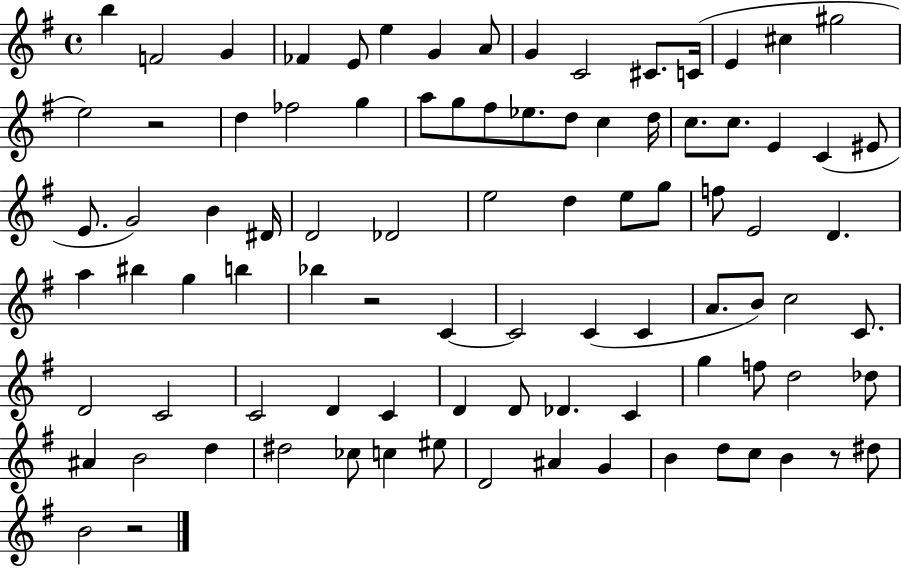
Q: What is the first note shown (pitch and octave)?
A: B5